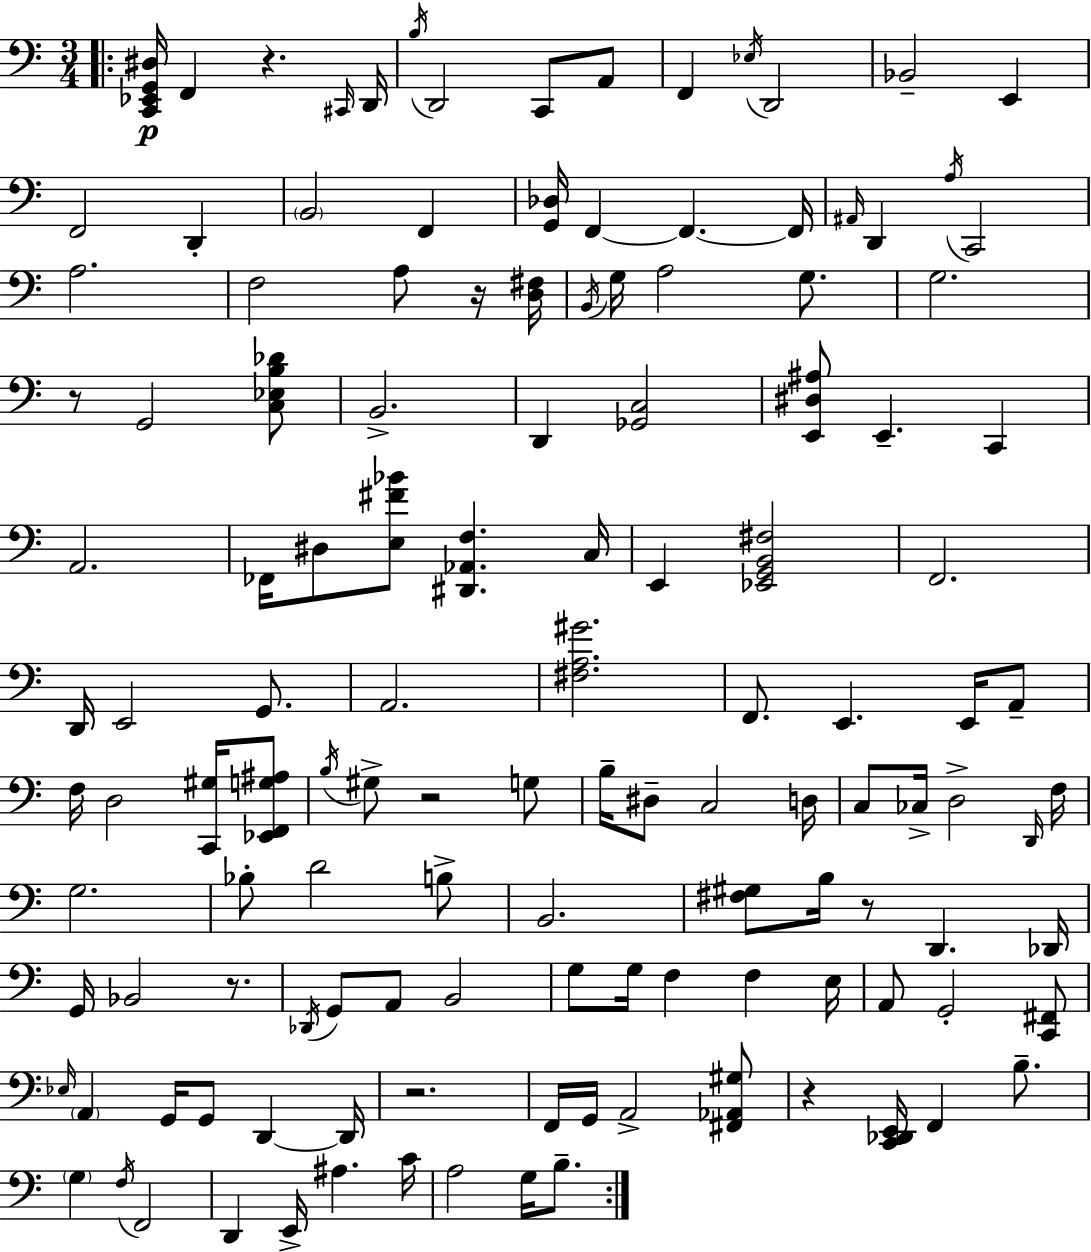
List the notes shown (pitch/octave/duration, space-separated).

[C2,Eb2,G2,D#3]/s F2/q R/q. {C#2/s} D2/s {B3/s} D2/h C2/e A2/e F2/q {Eb3/s} D2/h Bb2/h E2/q F2/h D2/q B2/h F2/q [G2,Db3]/s F2/q F2/q. F2/s {A#2/s} D2/q {A3/s} C2/h A3/h. F3/h A3/e R/s [D3,F#3]/s {B2/s} G3/s A3/h G3/e. G3/h. R/e G2/h [C3,Eb3,B3,Db4]/e B2/h. D2/q [Gb2,C3]/h [E2,D#3,A#3]/e E2/q. C2/q A2/h. Fb2/s D#3/e [E3,F#4,Bb4]/e [D#2,Ab2,F3]/q. C3/s E2/q [Eb2,G2,B2,F#3]/h F2/h. D2/s E2/h G2/e. A2/h. [F#3,A3,G#4]/h. F2/e. E2/q. E2/s A2/e F3/s D3/h [C2,G#3]/s [Eb2,F2,G3,A#3]/e {B3/s} G#3/e R/h G3/e B3/s D#3/e C3/h D3/s C3/e Cb3/s D3/h {D2/s} F3/s G3/h. Bb3/e D4/h B3/e B2/h. [F#3,G#3]/e B3/s R/e D2/q. Db2/s G2/s Bb2/h R/e. {Db2/s} G2/e A2/e B2/h G3/e G3/s F3/q F3/q E3/s A2/e G2/h [C2,F#2]/e {Eb3/s} A2/q G2/s G2/e D2/q D2/s R/h. F2/s G2/s A2/h [F#2,Ab2,G#3]/e R/q [C2,Db2,E2]/s F2/q B3/e. G3/q {F3/s} F2/h D2/q E2/s A#3/q. C4/s A3/h G3/s B3/e.